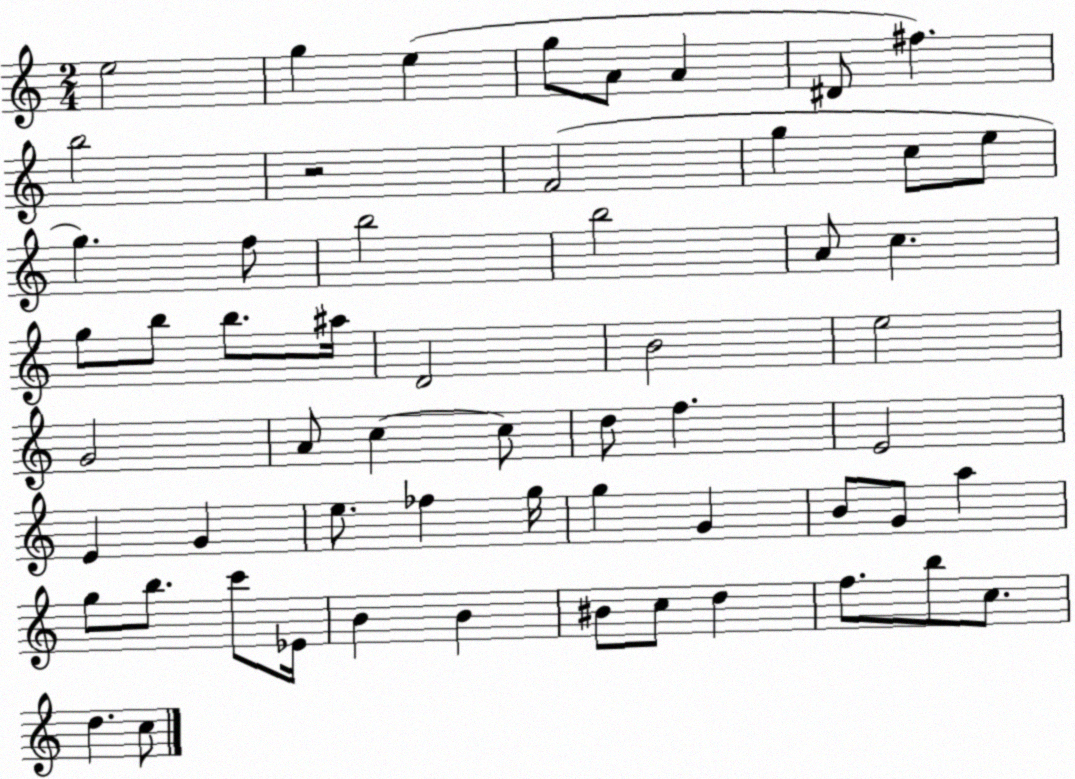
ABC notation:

X:1
T:
M:2/4
L:1/8
K:C
e4 | g2 (e2 | g A A2 | ^D ^f3) |
b4 | z4 | (F4 | g2 c e |
g3) f | b4 | b4 | A c3 |
g b b3/2 ^a/2 | D4 | B4 | e4 |
G4 | A c2- c | d f3 | E4 |
E2 G2 | e3/2 _f2 g/2 | g2 G2 | B G a2 |
g b3/2 c' _E/2 | B2 B2 | ^B c d2 | f3/2 b c3/2 |
d3 c |]